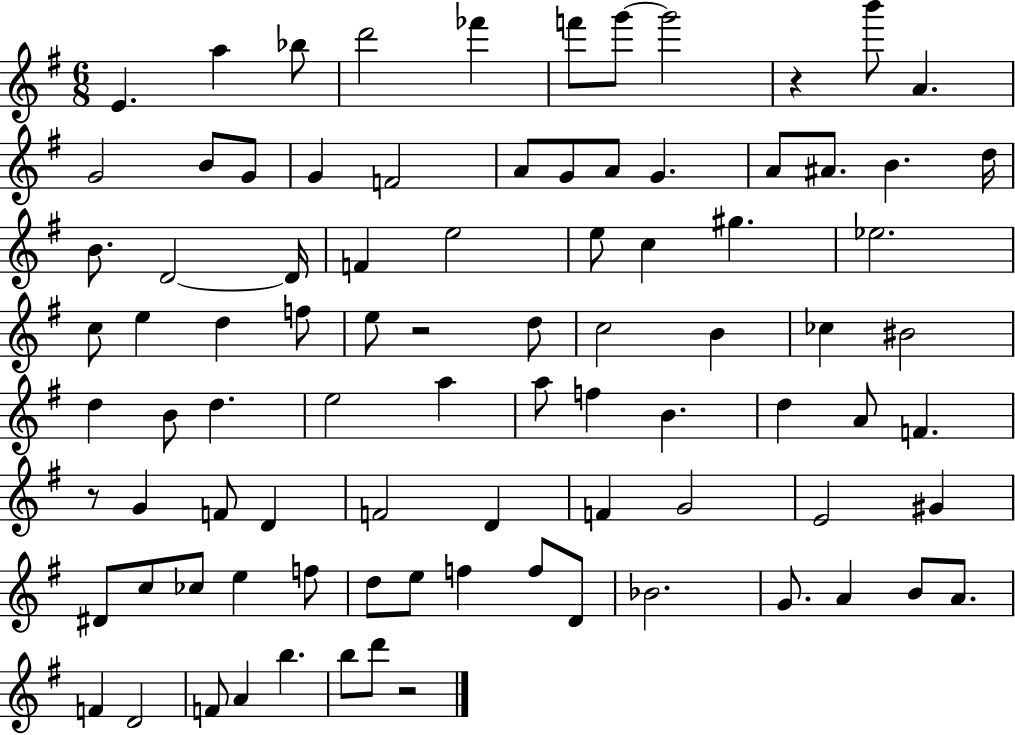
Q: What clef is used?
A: treble